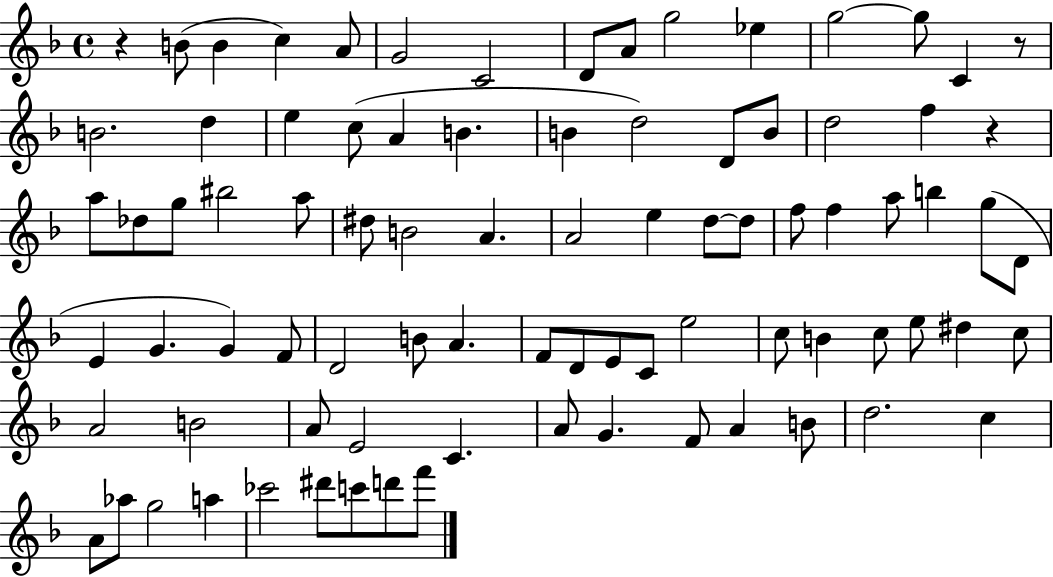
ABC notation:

X:1
T:
M:C
L:1/8
K:F
z2 (=B =B2 c2) A | G4 C4 | D A g4 _e2 | g4- g C2 z |
=B6 d2 | e2 (c A2 =B3 | =B2 d4) D =B | d4 f2 z2 |
a _d g ^b4 a | ^d =B4 A3 | A4 e2 d- d | f f2 a =b2 (g D |
E2 G3 G2) F | D4 =B A3 | F D E C e4 | c =B2 c e ^d2 c |
A4 =B4 | A E4 C3 | A G3 F A2 =B | d6 c2 |
A _a g4 =a2 | _c'4 ^d' =c' =d' f' |]